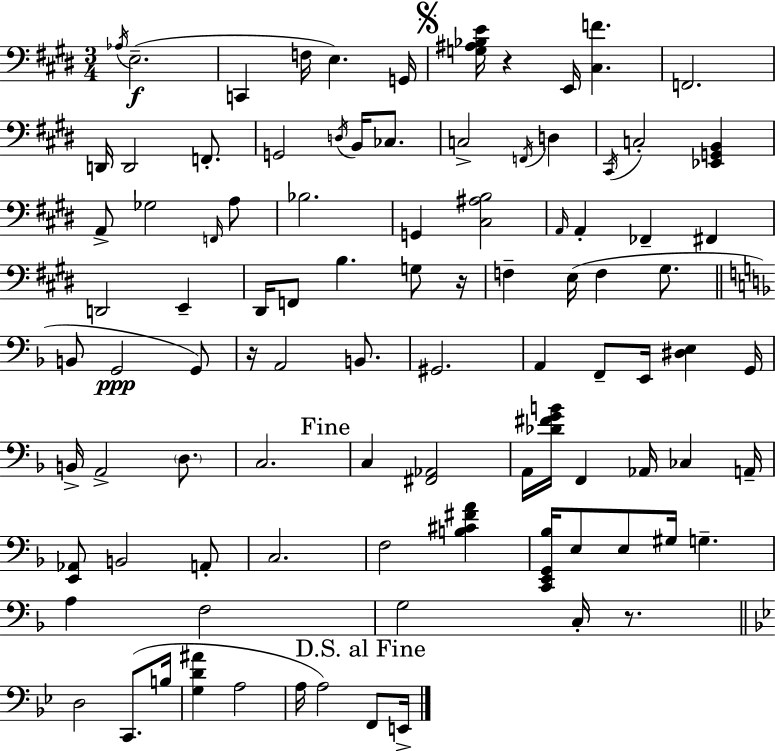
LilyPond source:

{
  \clef bass
  \numericTimeSignature
  \time 3/4
  \key e \major
  \acciaccatura { aes16 }(\f e2.-- | c,4 f16 e4.) g,16 | \mark \markup { \musicglyph "scripts.segno" } <g ais bes e'>16 r4 e,16 <cis f'>4. | f,2. | \break d,16 d,2 f,8.-. | g,2 \acciaccatura { d16 } b,16 ces8. | c2-> \acciaccatura { f,16 } d4 | \acciaccatura { cis,16 } c2-. <ees, g, b,>4 | \break a,8-> ges2 \grace { f,16 } a8 | bes2. | g,4 <cis ais b>2 | \grace { a,16 } a,4-. fes,4-- fis,4 | \break d,2 e,4-- | dis,16 f,8 b4. g8 r16 | f4-- e16( f4 gis8. | \bar "||" \break \key f \major b,8 g,2\ppp g,8) | r16 a,2 b,8. | gis,2. | a,4 f,8-- e,16 <dis e>4 g,16 | \break b,16-> a,2-> \parenthesize d8. | c2. | \once \override Score.RehearsalMark.break-visibility = #begin-of-line-invisible \once \override Score.RehearsalMark.self-alignment-X = #RIGHT \mark "Fine" c4 <fis, aes,>2 | a,16 <des' fis' g' b'>16 f,4 aes,16 ces4 a,16-- | \break <e, aes,>8 b,2 a,8-. | c2. | f2 <b cis' fis' a'>4 | <c, e, g, bes>16 e8 e8 gis16 g4.-- | \break a4 f2 | g2 c16-. r8. | \bar "||" \break \key bes \major d2 c,8.( b16 | <g d' ais'>4 a2 | a16 a2) f,8 e,16-> | \once \override Score.RehearsalMark.break-visibility = #begin-of-line-invisible \once \override Score.RehearsalMark.self-alignment-X = #RIGHT \mark "D.S. al Fine" \bar "|."
}